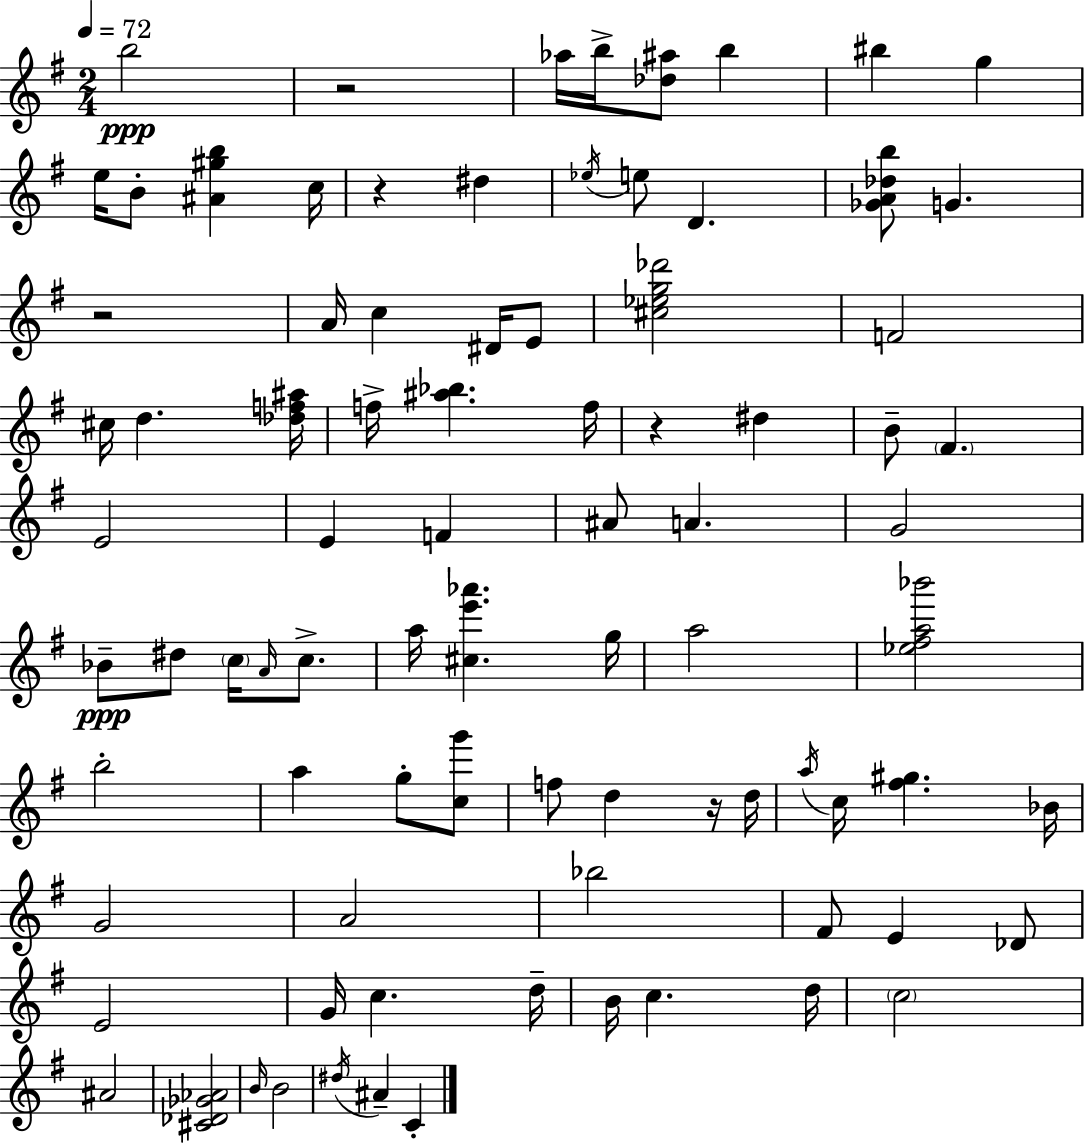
B5/h R/h Ab5/s B5/s [Db5,A#5]/e B5/q B#5/q G5/q E5/s B4/e [A#4,G#5,B5]/q C5/s R/q D#5/q {Eb5/s} E5/e D4/q. [Gb4,A4,Db5,B5]/e G4/q. R/h A4/s C5/q D#4/s E4/e [C#5,Eb5,G5,Db6]/h F4/h C#5/s D5/q. [Db5,F5,A#5]/s F5/s [A#5,Bb5]/q. F5/s R/q D#5/q B4/e F#4/q. E4/h E4/q F4/q A#4/e A4/q. G4/h Bb4/e D#5/e C5/s {A4/s} C5/e. A5/s [C#5,E6,Ab6]/q. G5/s A5/h [Eb5,F#5,A5,Bb6]/h B5/h A5/q G5/e [C5,G6]/e F5/e D5/q R/s D5/s {A5/s} C5/s [F#5,G#5]/q. Bb4/s G4/h A4/h Bb5/h F#4/e E4/q Db4/e E4/h G4/s C5/q. D5/s B4/s C5/q. D5/s C5/h A#4/h [C#4,Db4,Gb4,Ab4]/h {B4/s} B4/h {D#5/s} A#4/q C4/q